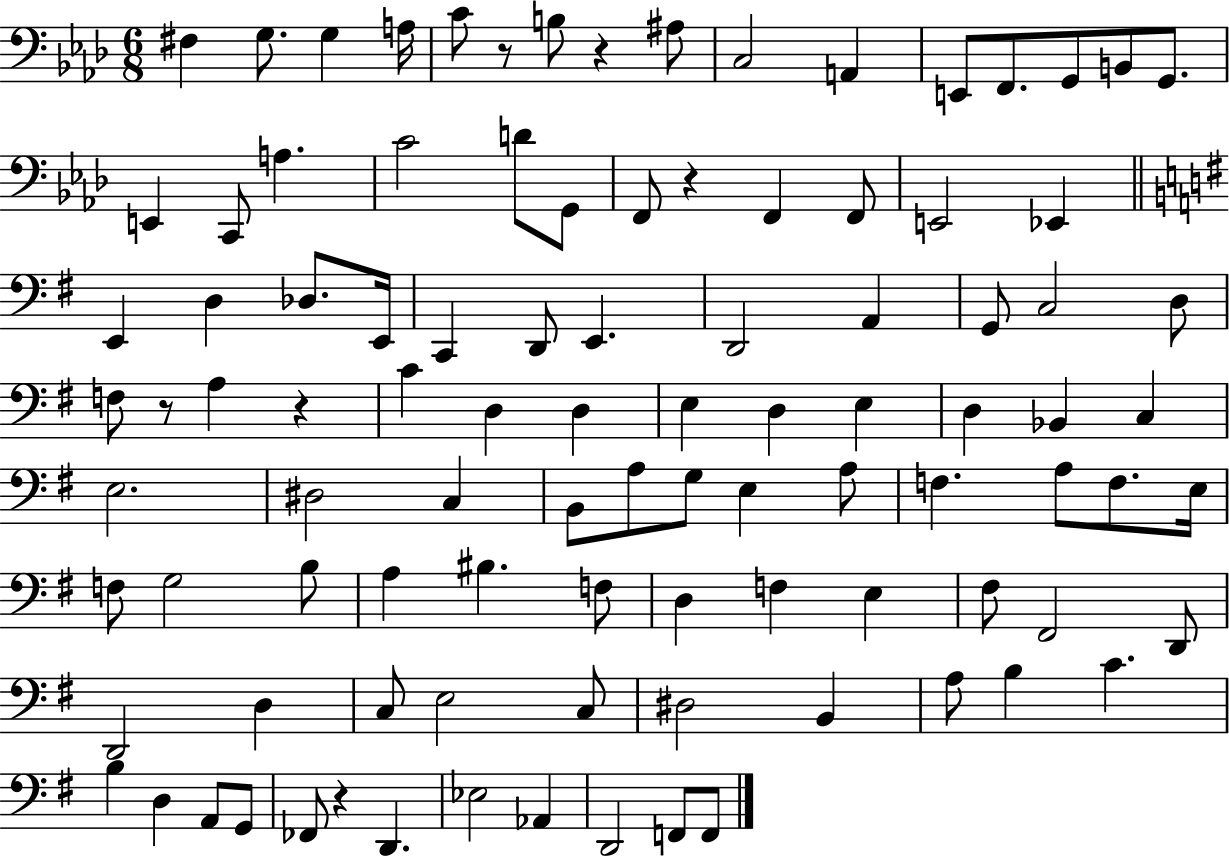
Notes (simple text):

F#3/q G3/e. G3/q A3/s C4/e R/e B3/e R/q A#3/e C3/h A2/q E2/e F2/e. G2/e B2/e G2/e. E2/q C2/e A3/q. C4/h D4/e G2/e F2/e R/q F2/q F2/e E2/h Eb2/q E2/q D3/q Db3/e. E2/s C2/q D2/e E2/q. D2/h A2/q G2/e C3/h D3/e F3/e R/e A3/q R/q C4/q D3/q D3/q E3/q D3/q E3/q D3/q Bb2/q C3/q E3/h. D#3/h C3/q B2/e A3/e G3/e E3/q A3/e F3/q. A3/e F3/e. E3/s F3/e G3/h B3/e A3/q B#3/q. F3/e D3/q F3/q E3/q F#3/e F#2/h D2/e D2/h D3/q C3/e E3/h C3/e D#3/h B2/q A3/e B3/q C4/q. B3/q D3/q A2/e G2/e Fb2/e R/q D2/q. Eb3/h Ab2/q D2/h F2/e F2/e